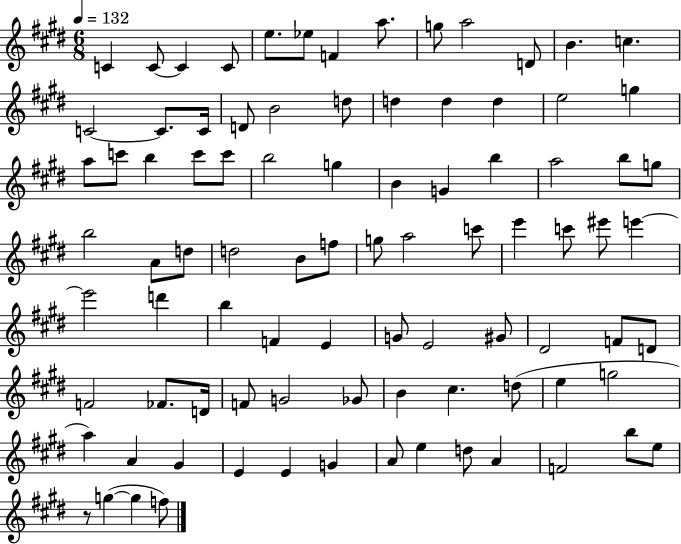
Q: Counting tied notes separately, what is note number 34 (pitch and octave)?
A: B5